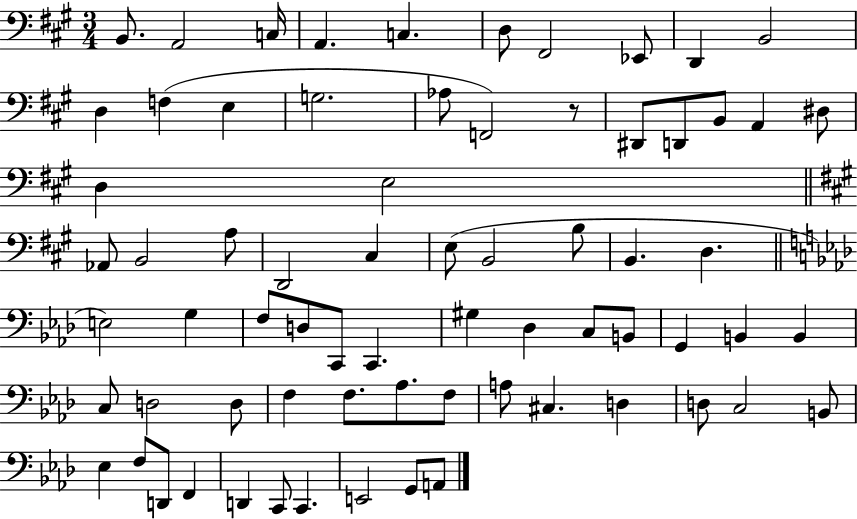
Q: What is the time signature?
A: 3/4